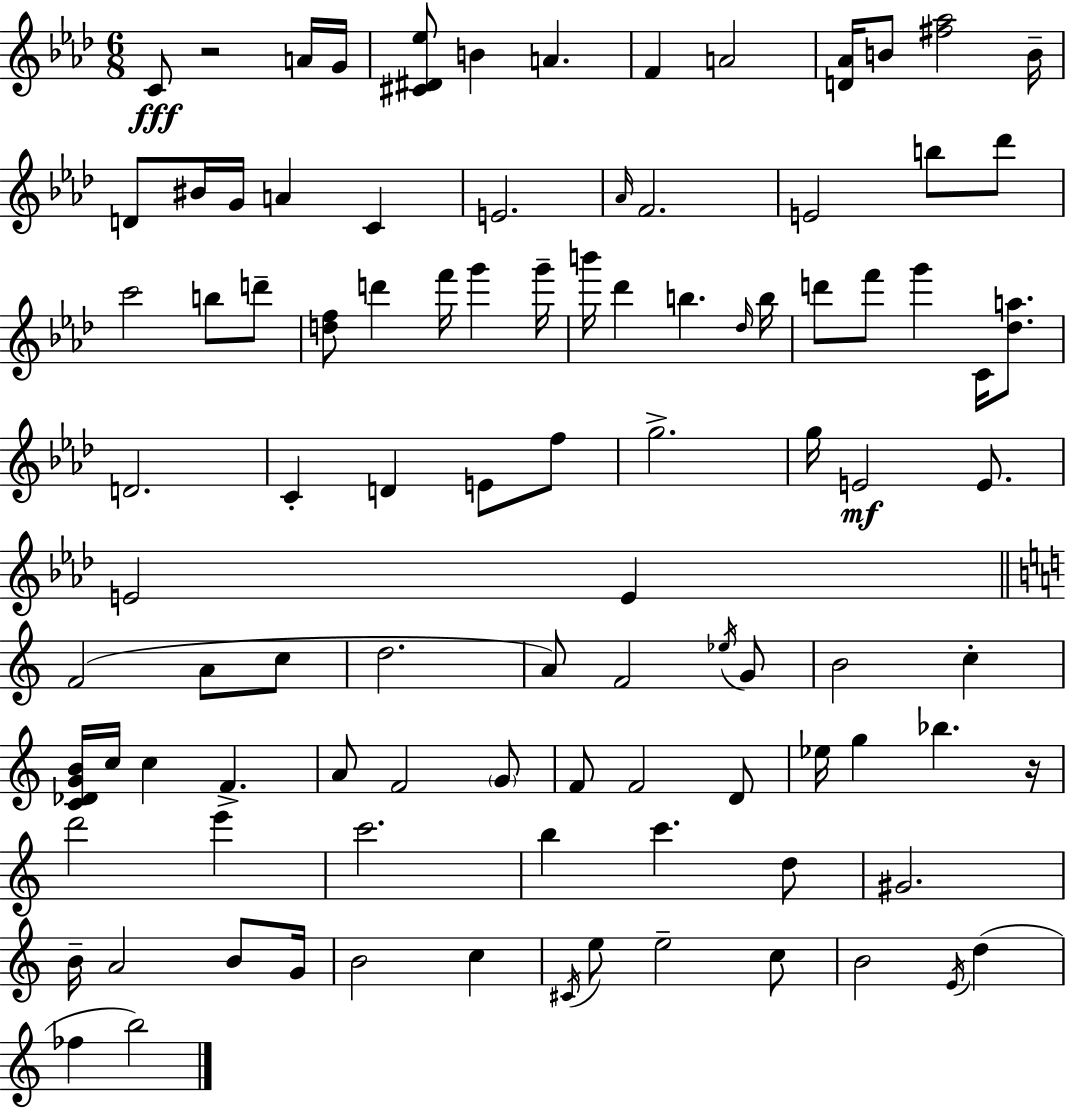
{
  \clef treble
  \numericTimeSignature
  \time 6/8
  \key f \minor
  c'8\fff r2 a'16 g'16 | <cis' dis' ees''>8 b'4 a'4. | f'4 a'2 | <d' aes'>16 b'8 <fis'' aes''>2 b'16-- | \break d'8 bis'16 g'16 a'4 c'4 | e'2. | \grace { aes'16 } f'2. | e'2 b''8 des'''8 | \break c'''2 b''8 d'''8-- | <d'' f''>8 d'''4 f'''16 g'''4 g'''16-- | b'''16 des'''4 b''4. \grace { des''16 } b''16 | d'''8 f'''8 g'''4 c'16 <des'' a''>8. | \break d'2. | c'4-. d'4 e'8 f''8 | g''2.-> | g''16 e'2\mf e'8. | \break e'2 e'4 | \bar "||" \break \key c \major f'2( a'8 c''8 | d''2. | a'8) f'2 \acciaccatura { ees''16 } g'8 | b'2 c''4-. | \break <c' des' g' b'>16 c''16 c''4 f'4.-> | a'8 f'2 \parenthesize g'8 | f'8 f'2 d'8 | ees''16 g''4 bes''4. r16 | \break d'''2 e'''4 | c'''2. | b''4 c'''4. d''8 | gis'2. | \break b'16-- a'2 b'8 g'16 | b'2 c''4 | \acciaccatura { cis'16 } e''8 e''2-- c''8 | b'2 \acciaccatura { e'16 }( d''4 | \break fes''4 b''2) | \bar "|."
}